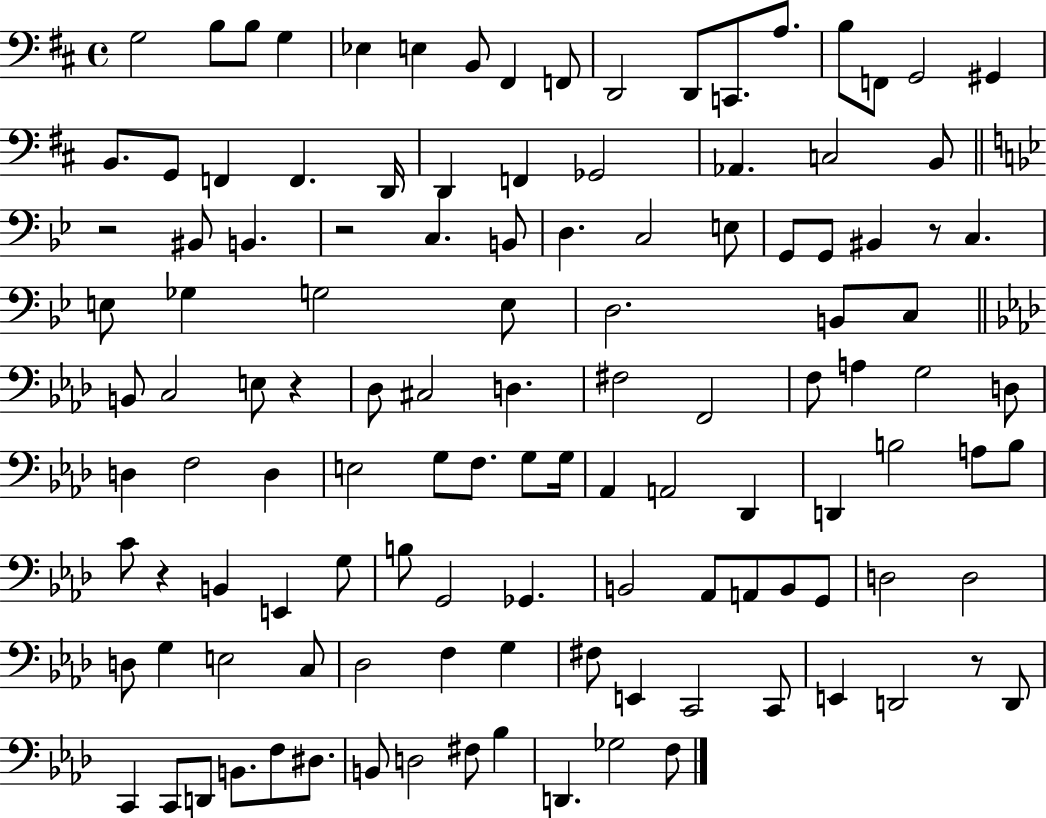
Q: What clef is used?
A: bass